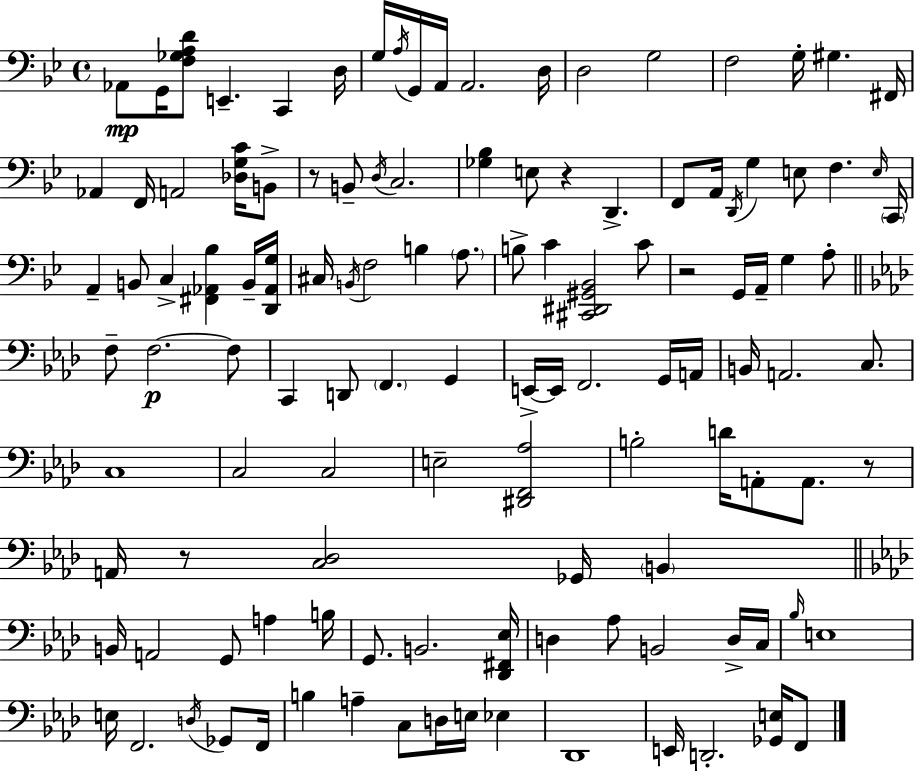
X:1
T:
M:C
L:1/8
K:Bb clef=bass
!mp!_A,, G,,/2 [F,_G,=A,D] !tenuto!=E,,3 C,,2 D,/2 | G,/2 {/A,/2} G,,/2 A,,/2 A,,6 D,/2 | D,4 G,4 | F,4 .G,/2 ^G,3 ^F,,/2 |
_A,,2 F,,/2 =A,,4 [_D,G,C]/2 !accent!=B,, | z !tenuto!=B,, {/D,/2} C,6 | [_G,B,]2 =E, z2 !accent!D,,3 | F,, A,,/2 {/D,,/2} G,2 =E, F,3 {=E,/2} C,,/2 |
!tenuto!A,,2 =B,, !accent!C,2 [^F,,_A,,_B,]2 !tenuto!=B,,/2 [D,,_A,,G,]/2 | ^C,/2 {/=B,,/2} F,4 =B,2 A,3/2 | !accent!=B, C2 [^C,,^D,,^G,,_B,,]4 =C | z4 G,,/2 !tenuto!A,,/2 G,2 .A, ||
K:Ab clef=bass
!tenuto!F, !p!F,6- F, | C,,2 =D,, F,,3 G,,2 | !accent!=E,,/2- =E,,/2 F,,6 G,,/2 =A,,/2 | =B,,/2 =A,,6 C,3/2 |
C,8 | C,4 C,4 | !tenuto!=E,4 [^D,,F,,A,]4 | .=B,4 =D/2 .=A,, =A,,3/2 z |
=A,,/2 z [C,D,]4 _G,,/2 =B,,2 ||
K:Ab clef=bass
=B,,/2 =A,,4 G,, =A,2 =B,/2 | G,,3/2 =B,,6 [D,,^F,,E,]/2 | =D,2 A, =B,,4 !accent!=D,/2 C,/2 | {B,/2} =E,8 |
=E,/2 F,,6 {/=D,/2} _G,, F,,/2 | =B,2 !tenuto!=A,2 C, =D,/2 =E,/2 _E,2 | D,,8 | =E,,/2 .=D,,6 [_G,,=E,]/2 F,, |]